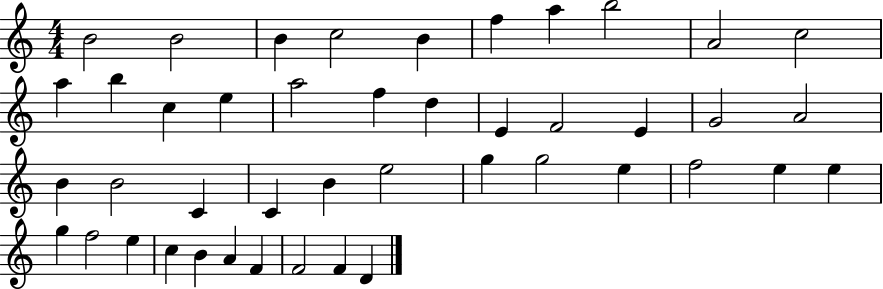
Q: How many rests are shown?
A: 0